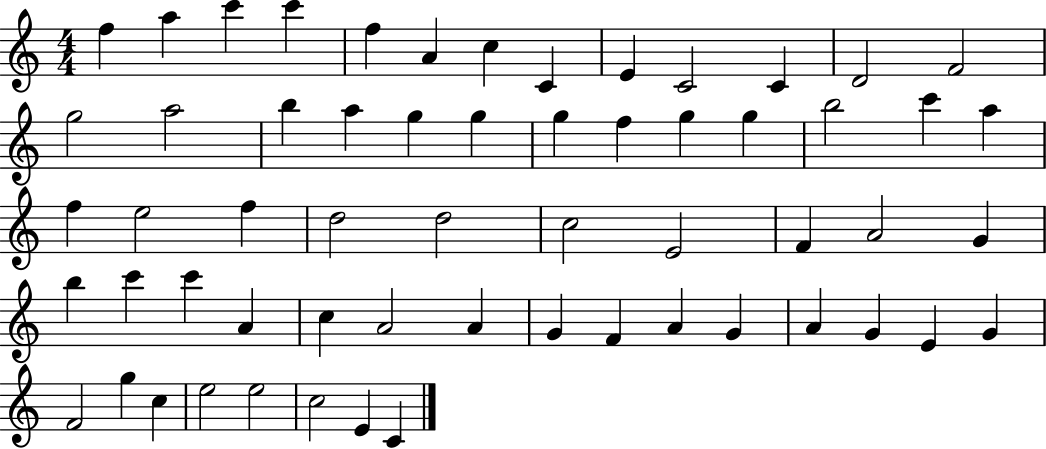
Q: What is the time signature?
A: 4/4